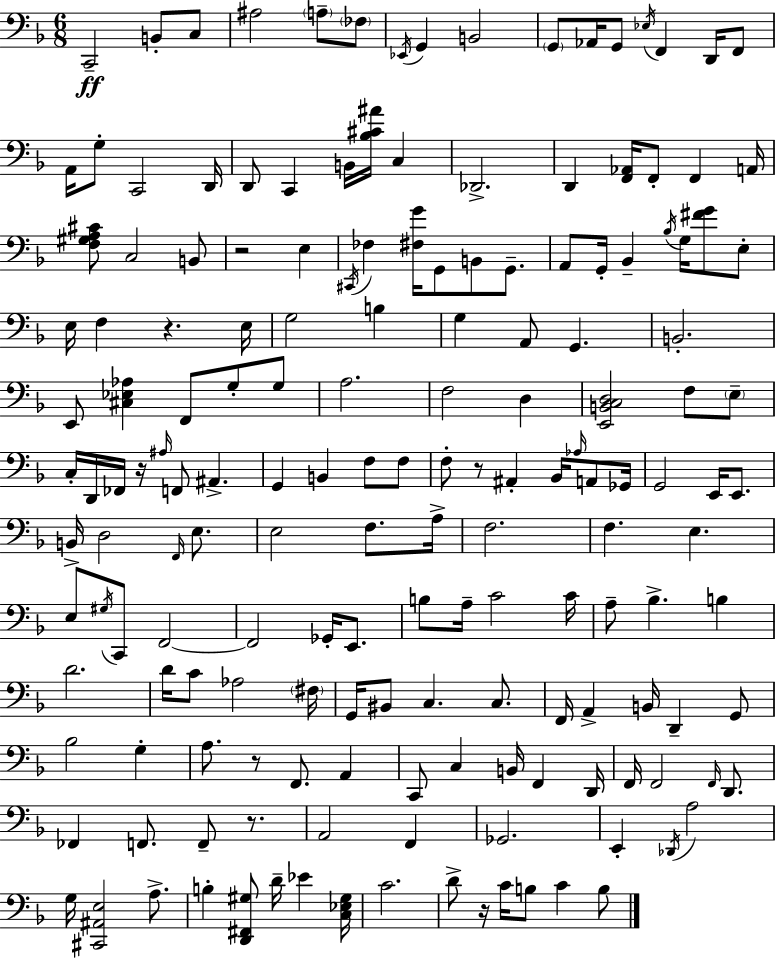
C2/h B2/e C3/e A#3/h A3/e Fb3/e {Eb2/s} G2/q B2/h G2/e Ab2/s G2/e {Eb3/s} F2/q D2/s F2/e A2/s G3/e C2/h D2/s D2/e C2/q B2/s [Bb3,C#4,A#4]/s C3/q Db2/h. D2/q [F2,Ab2]/s F2/e F2/q A2/s [F3,G#3,A3,C#4]/e C3/h B2/e R/h E3/q {C#2/s} Fb3/q [F#3,G4]/s G2/e B2/e G2/e. A2/e G2/s Bb2/q {Bb3/s} G3/s [F#4,G4]/e E3/e E3/s F3/q R/q. E3/s G3/h B3/q G3/q A2/e G2/q. B2/h. E2/e [C#3,Eb3,Ab3]/q F2/e G3/e G3/e A3/h. F3/h D3/q [E2,B2,C3,D3]/h F3/e E3/e C3/s D2/s Fb2/s R/s {A#3/s} F2/e A#2/q. G2/q B2/q F3/e F3/e F3/e R/e A#2/q Bb2/s {Ab3/s} A2/e Gb2/s G2/h E2/s E2/e. B2/s D3/h {F2/s} E3/e. E3/h F3/e. A3/s F3/h. F3/q. E3/q. E3/e {G#3/s} C2/e F2/h F2/h Gb2/s E2/e. B3/e A3/s C4/h C4/s A3/e Bb3/q. B3/q D4/h. D4/s C4/e Ab3/h F#3/s G2/s B#2/e C3/q. C3/e. F2/s A2/q B2/s D2/q G2/e Bb3/h G3/q A3/e. R/e F2/e. A2/q C2/e C3/q B2/s F2/q D2/s F2/s F2/h {F2/s} D2/e. Fb2/q F2/e. F2/e R/e. A2/h F2/q Gb2/h. E2/q {Db2/s} A3/h G3/s [C#2,A#2,E3]/h A3/e. B3/q [D2,F#2,G#3]/e D4/s Eb4/q [C3,Eb3,G#3]/s C4/h. D4/e R/s C4/s B3/e C4/q B3/e